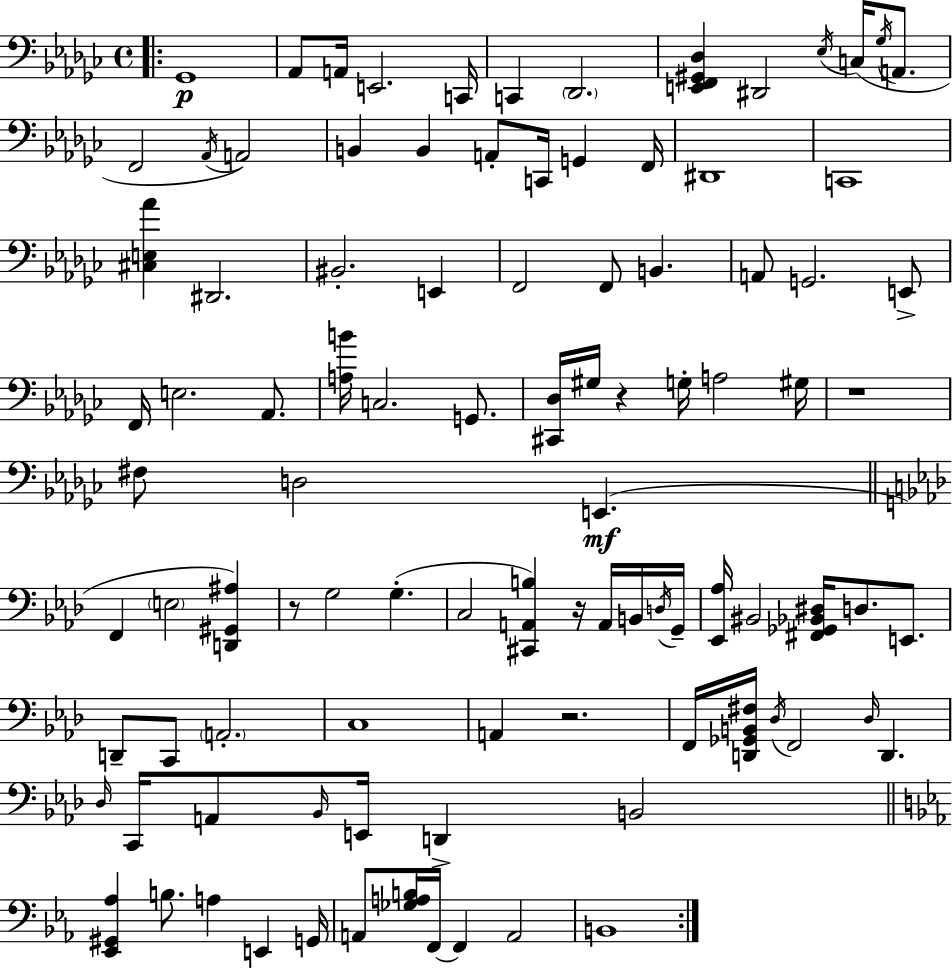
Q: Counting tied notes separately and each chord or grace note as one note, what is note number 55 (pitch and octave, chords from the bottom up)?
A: [C#2,A2,B3]